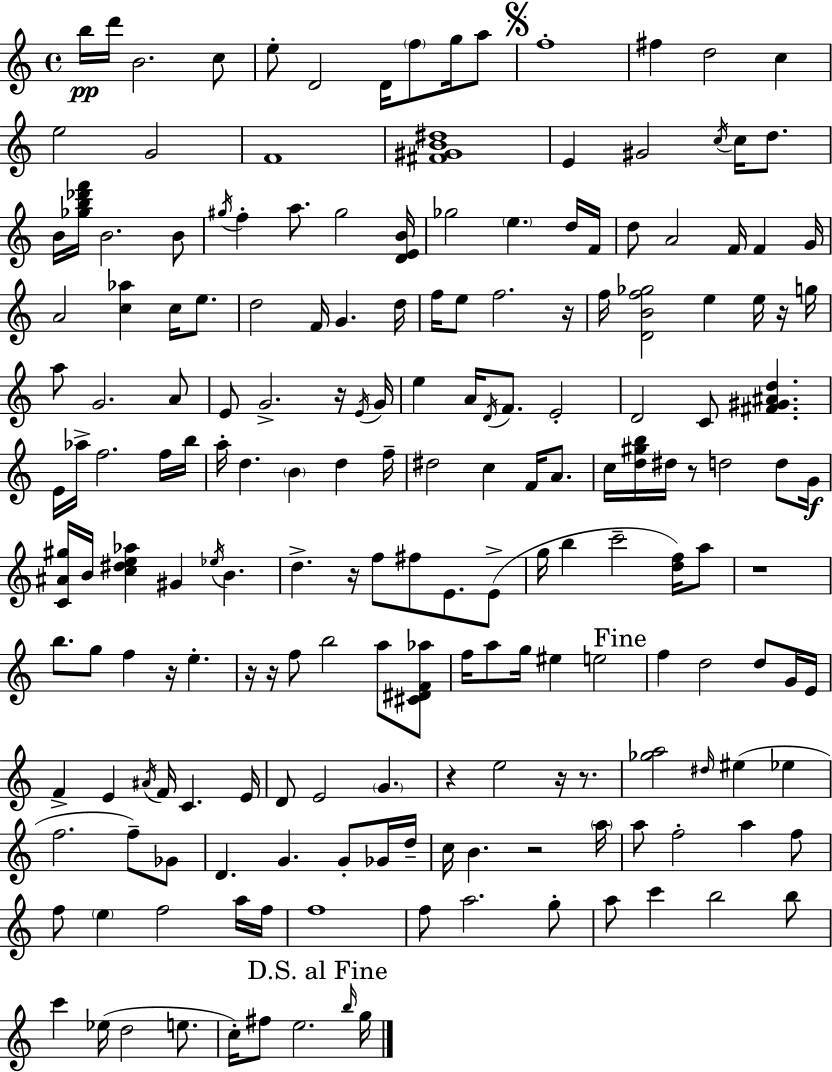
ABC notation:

X:1
T:
M:C
L:1/8
K:C
!pp!b/2 d'/2 B6 c | .e D4 D/2 f g/2 a !segno!| .f8 | ^f2 d4 c2 |
e4 G4 | F8 | [^F^GB^d]8 | E2 ^G4 {/c/2} c/2 d3/2 |
B/2 [_gb_d'f']/2 B6 B | {/^g/2} .f2 a3/2 ^g4 [DEB]/2 | _g4 e3 d/2 F/2 | d A4 F/2 F2 G/2 |
A4 [c_a]2 c/2 e3/2 | d4 F/2 G3 d/2 | f/2 e f6 z/2 | f/2 [DBf_g]4 e2 e/2 z/2 =g/2 |
a G6 A | E !accent!G6 z/2 {/E/2} G/2 | e2 A/2 {/D/2} F3/2 .E4 | D4 C [^F^G^Ad]3 |
E/2 !accent!_a/2 f6 f/2 b/2 | .a/2 d3 B2 d2 !tenuto!f/2 | ^d4 c2 F/2 A3/2 | c/2 [d^gb]/2 ^d/2 z =d4 =d !f!=G/2 |
[C^A^g]/2 B/2 [c^de_a]2 ^G2 {/_e/2} B3 | !accent!d3 z/2 f ^f E3/2 (!accent!E | g/2 b2 !tenuto!c'4 [df]/2) a | z8 |
b3/2 g f2 z/2 .e3 | z/2 z/2 f b4 a [^C^DF_a] | f/2 a g/2 ^e2 =e4 "^Fine"| f2 d4 d G/2 E/2 |
!accent!F2 E2 {/^A/2} F/2 C3 E/2 | D E4 G3 | z2 e4 z/2 z3/2 | [_ga]4 {^d/2} (^e2 _e2 |
f6 !tenuto!f) _G | D3 G3 .G _G/2 !tenuto!d/2 | c/2 B3 z4 a/2 | a .f4 a2 f |
f e2 f4 a/2 f/2 | f8 | f a6 .g | a c'2 b4 b |
c'2 (_e/2 d4 =e3/2 | .c/2) ^f e6 {b/2} g/2 "^D.S. al Fine"|]